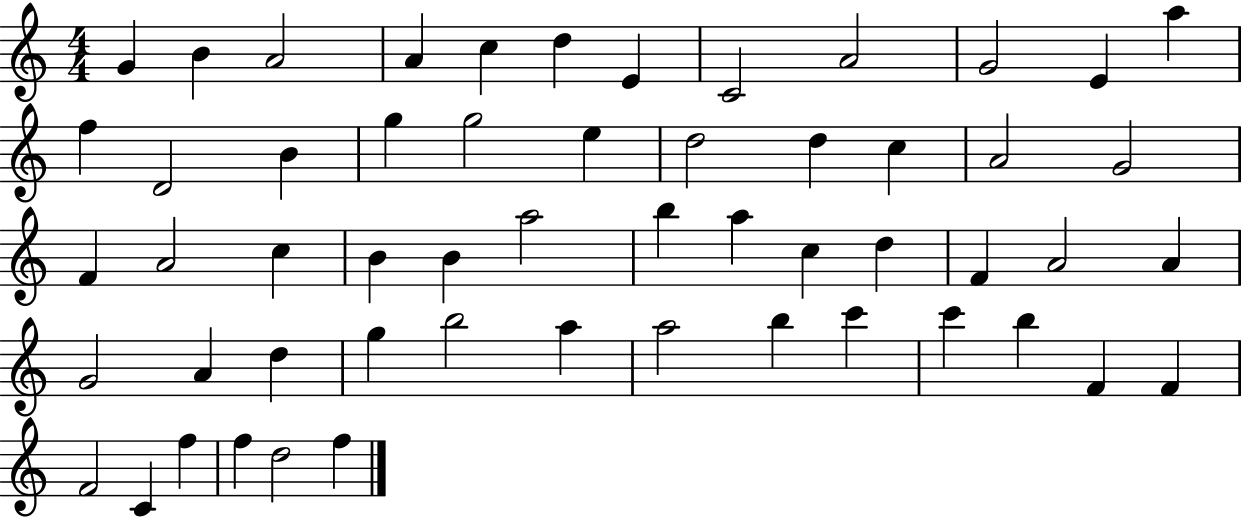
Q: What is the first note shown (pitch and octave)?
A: G4